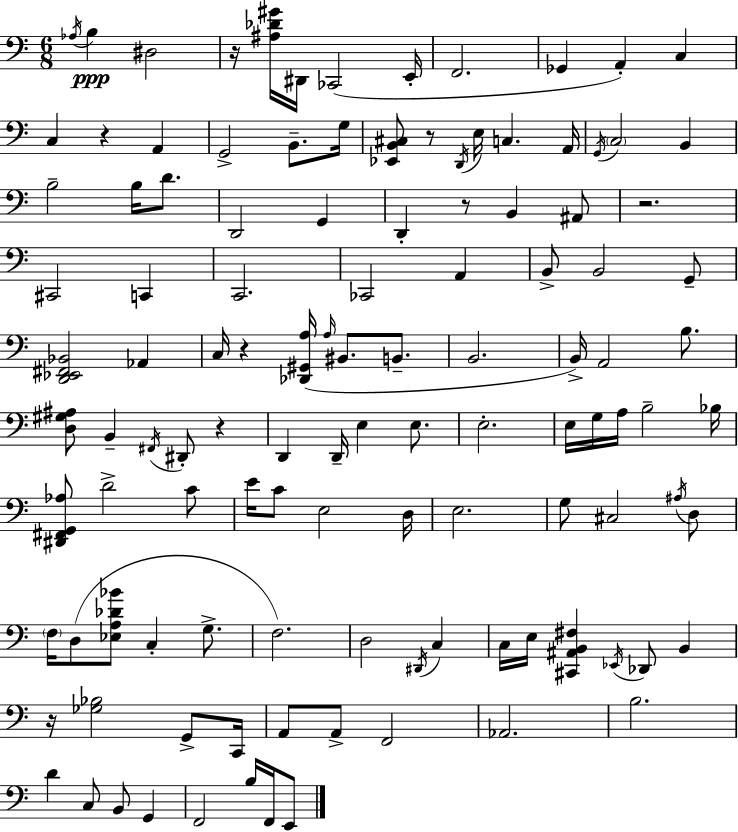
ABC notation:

X:1
T:
M:6/8
L:1/8
K:Am clef=bass
{/_A,/2} !ppp!B,2 ^D,4 | z/2 [^A,_D^G]/2 ^D,,/2 (_C,,4 .E,,/2 | F,,6 | _G,,2 .A,,2) C,2 |
C,2 z2 A,,2 | !accent!G,,4 !tenuto!B,,3/2 G,/2 | [_E,,B,,^C,] z {/D,,/2} =E,/2 =C,3 A,,/2 | {/G,,/2} C,4 B,,2 |
!tenuto!B,4 B,/2 D3/2 | D,,4 G,,2 | .D,,2 z B,,2 ^A,, | z6 |
^C,,4 =C,,2 | C,,6 | _C,,4 A,,2 | !accent!B,, B,,4 !tenuto!G,, |
[D,,_E,,^F,,_B,,]4 _A,,2 | C,/2 z2 ([_D,,^G,,A,]/2 {A,/2} ^B,,3/2 !tenuto!=B,,3/2 | B,,6 | !accent!B,,/2) A,,4 B,3/2 |
[D,^G,^A,] !tenuto!B,,2 {/^F,,/2} .^D,, z2 | D,,2 !tenuto!D,,/2 E,2 E,3/2 | .E,6 | E,/2 G,/2 A,/2 !tenuto!B,4 _B,/2 |
[^D,,^F,,G,,_A,] !accent!=D4 C | E/2 C E,4 D,/2 | E,6 | G, ^C,4 {/^A,/2} D, |
F,/2 (D, [_E,A,_D_B] .C,2 !accent!G,3/2 | F,6) | D,4 {/^D,,/2} C,2 | C,/2 E,/2 [^C,,^A,,B,,^F,]2 {/_E,,/2} _D,, B,,2 |
z/2 [_G,_B,]4 !accent!=G,, C,,/2 | A,, !accent!A,, F,,4 | _A,,6 | B,6 |
D2 C, B,, G,,2 | F,,4 B,/2 F,,/2 E,, |]